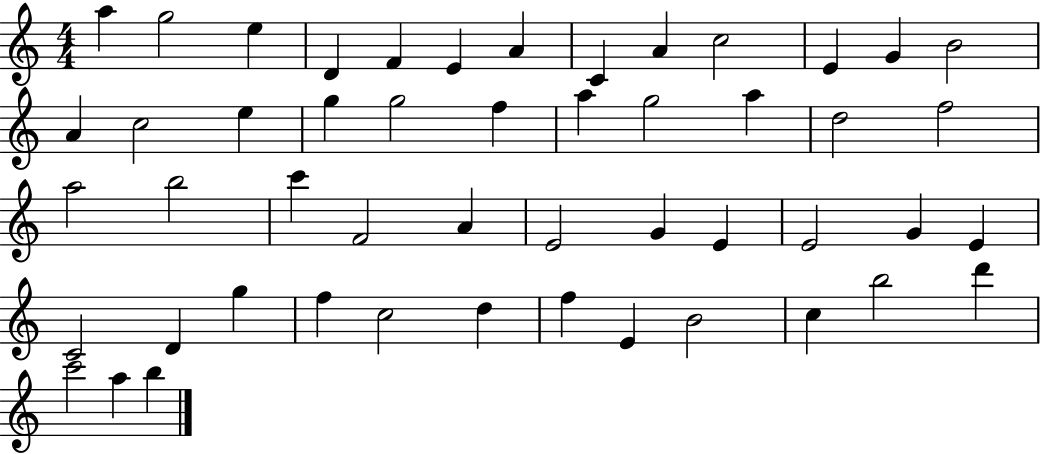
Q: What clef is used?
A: treble